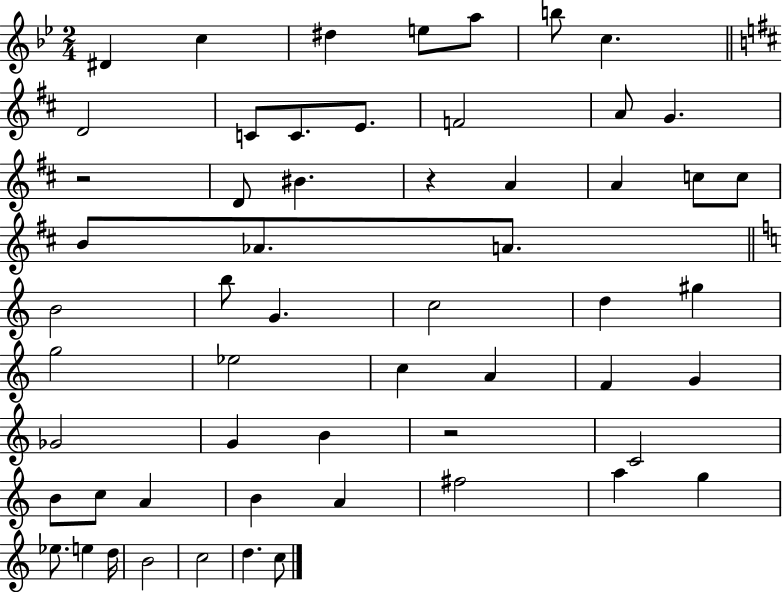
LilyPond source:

{
  \clef treble
  \numericTimeSignature
  \time 2/4
  \key bes \major
  dis'4 c''4 | dis''4 e''8 a''8 | b''8 c''4. | \bar "||" \break \key d \major d'2 | c'8 c'8. e'8. | f'2 | a'8 g'4. | \break r2 | d'8 bis'4. | r4 a'4 | a'4 c''8 c''8 | \break b'8 aes'8. a'8. | \bar "||" \break \key a \minor b'2 | b''8 g'4. | c''2 | d''4 gis''4 | \break g''2 | ees''2 | c''4 a'4 | f'4 g'4 | \break ges'2 | g'4 b'4 | r2 | c'2 | \break b'8 c''8 a'4 | b'4 a'4 | fis''2 | a''4 g''4 | \break ees''8. e''4 d''16 | b'2 | c''2 | d''4. c''8 | \break \bar "|."
}